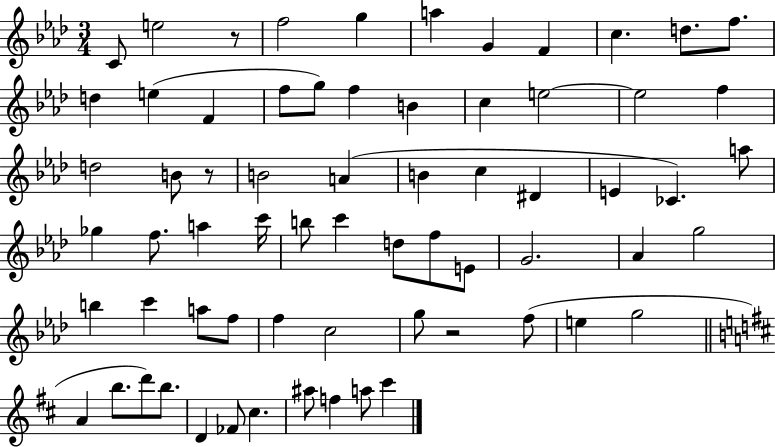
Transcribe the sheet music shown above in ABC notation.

X:1
T:
M:3/4
L:1/8
K:Ab
C =e4 z | f4 g2 | =a2 G2 F2 | c3 =d3/2 f3/2 |
=d2 (=e2 F2 | f g) f2 =B2 | c2 =e4- | =e4 f2 |
=d4 =B z | =B4 (=A2 | =B2 c2 ^D2 | =E2 _C3) =a |
_g2 f3/2 =a2 c'/2 | =b c'2 =d f =E | G6 | A2 g4 |
=b2 c'2 =a f | f2 c4 | g z4 (f | =e2 g4 ||
K:D
A2 b3/2 d') b3/2 | D2 _F c3 | ^a =f2 =a c'2 |]